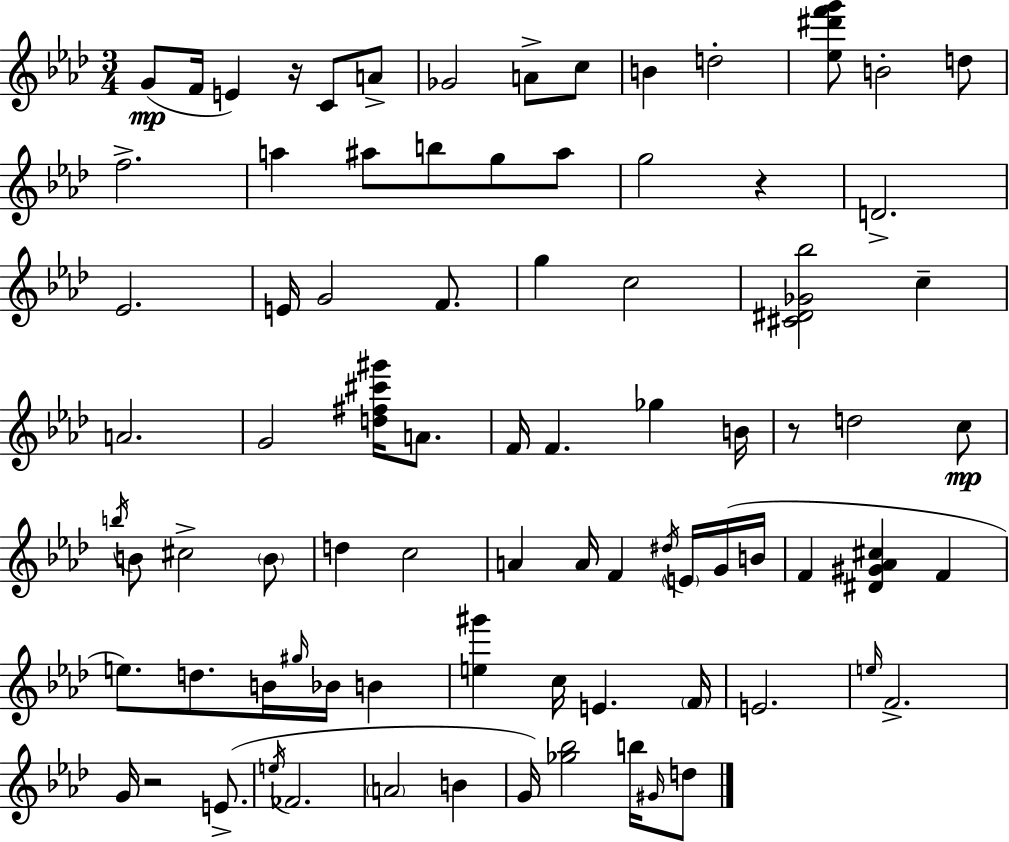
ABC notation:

X:1
T:
M:3/4
L:1/8
K:Ab
(!mp!G F/2 =E2) z/2 C !accent!=A | _G4 !accent!=A c | =B2 .=d4 | [e^d'f'g'] .=B4 =d |
!accent!f6 | =a2 ^a =b g ^a | g4 z2 | !accent!=D6 |
E6 | =E/2 G4 F3/2 | g2 c4 | [^C^D_Gb]4 !tenuto!=c2 |
=A6 | G4 [=d^f^c'^g']/2 =A3/2 | F/2 F3 _g2 =B/2 | z =d4 !mp!c |
{/=b/2} =B !accent!^c4 =B | =d2 c4 | =A2 =A/2 F2 {/^d/2} =E/2 (G/2 =B/2 | F2 [^D^GA^c]2 F2 |
=e3/2) =d3/2 =B/2 {^g/2} _B/2 =B2 | [=e^g']2 c/2 =E3 F/2 | =E6 | {=e/2} !accent!F6 |
G/2 z4 (!accent!=E3/2 | {/=e/2} _F6 | =A4 =B2 | G/2) [_gb]4 =b/2 {^G/2} =d |]